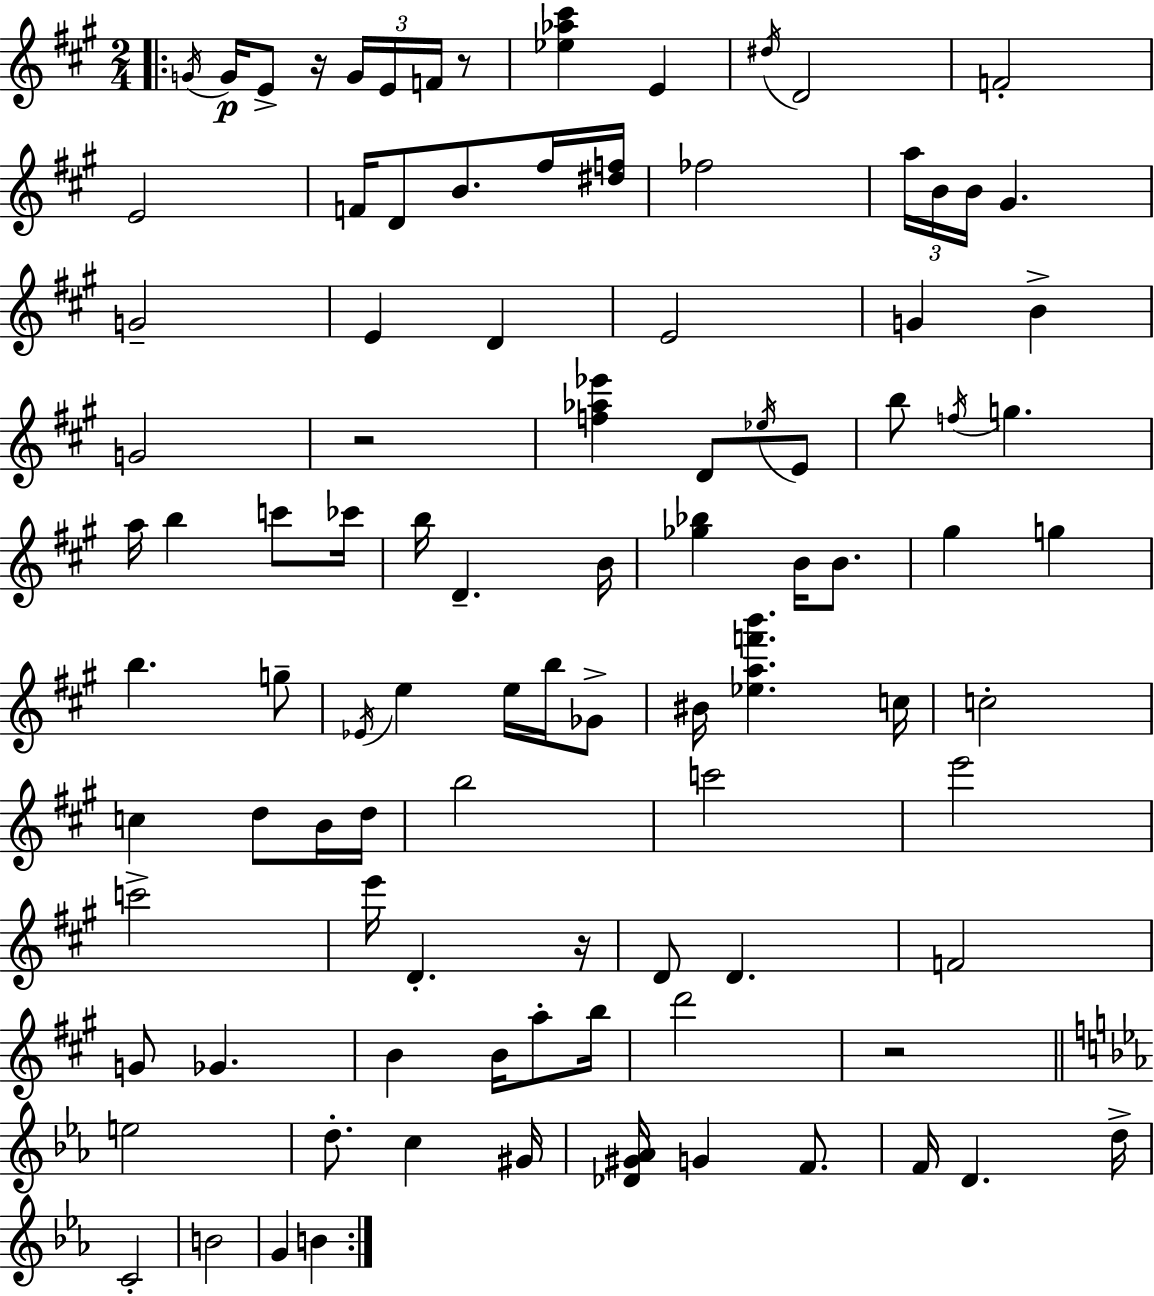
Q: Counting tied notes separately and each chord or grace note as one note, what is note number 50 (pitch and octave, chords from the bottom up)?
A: G5